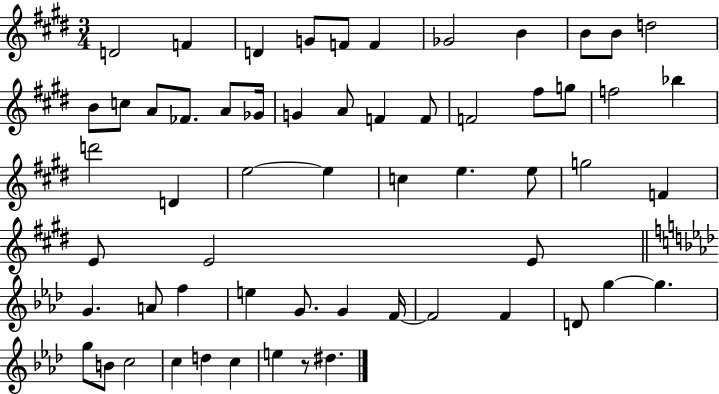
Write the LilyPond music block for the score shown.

{
  \clef treble
  \numericTimeSignature
  \time 3/4
  \key e \major
  d'2 f'4 | d'4 g'8 f'8 f'4 | ges'2 b'4 | b'8 b'8 d''2 | \break b'8 c''8 a'8 fes'8. a'8 ges'16 | g'4 a'8 f'4 f'8 | f'2 fis''8 g''8 | f''2 bes''4 | \break d'''2 d'4 | e''2~ e''4 | c''4 e''4. e''8 | g''2 f'4 | \break e'8 e'2 e'8 | \bar "||" \break \key aes \major g'4. a'8 f''4 | e''4 g'8. g'4 f'16~ | f'2 f'4 | d'8 g''4~ g''4. | \break g''8 b'8 c''2 | c''4 d''4 c''4 | e''4 r8 dis''4. | \bar "|."
}